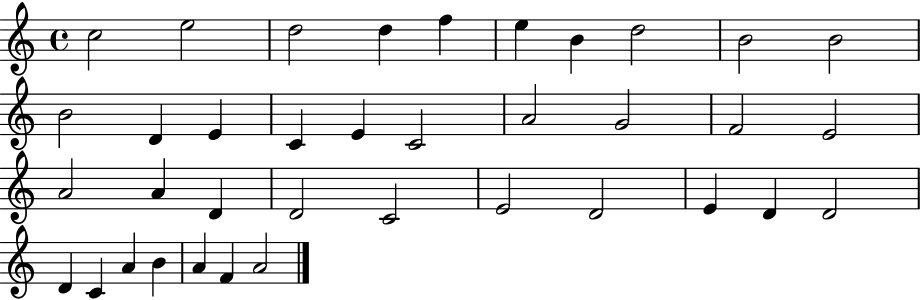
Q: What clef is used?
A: treble